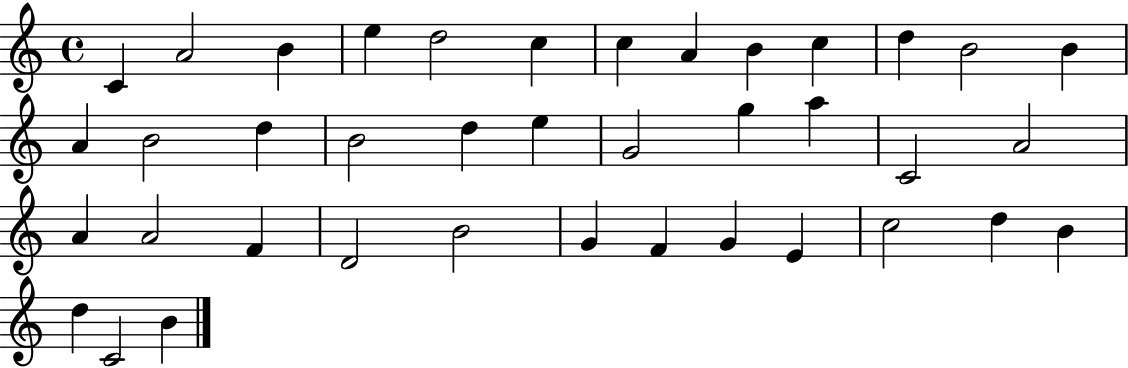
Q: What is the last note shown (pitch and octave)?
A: B4